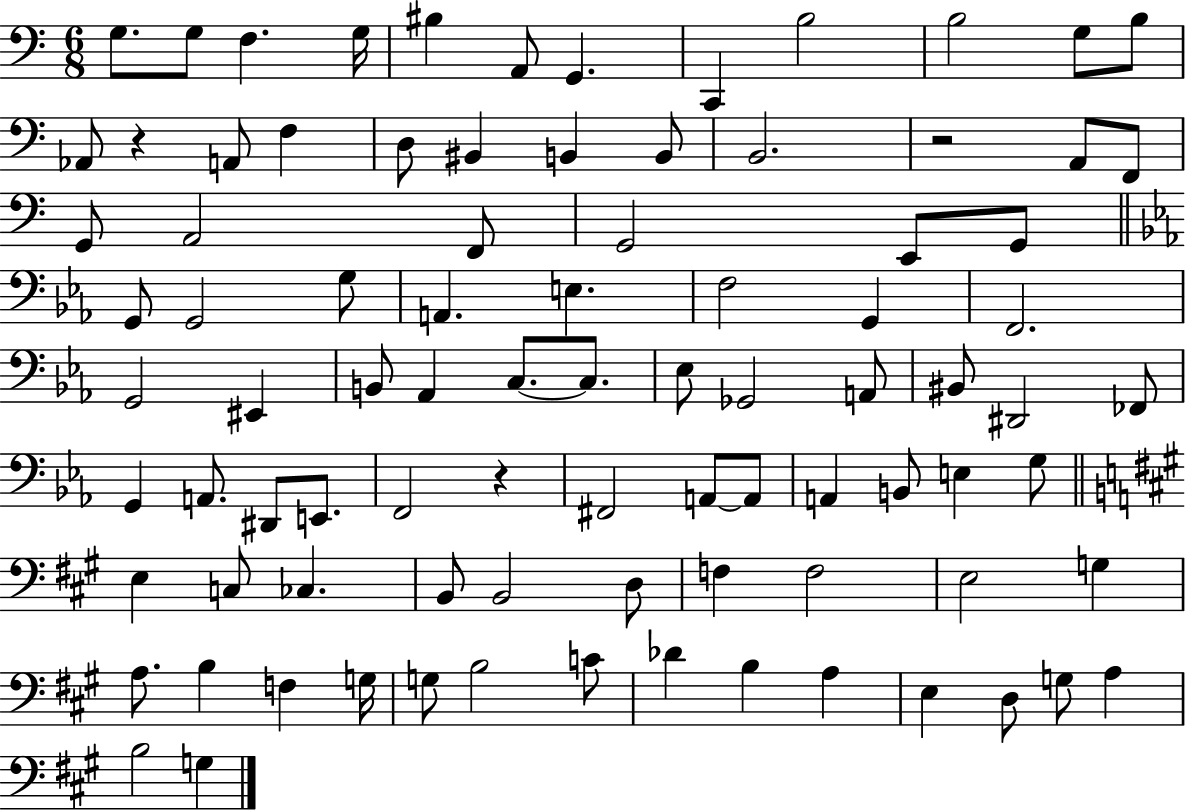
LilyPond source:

{
  \clef bass
  \numericTimeSignature
  \time 6/8
  \key c \major
  g8. g8 f4. g16 | bis4 a,8 g,4. | c,4 b2 | b2 g8 b8 | \break aes,8 r4 a,8 f4 | d8 bis,4 b,4 b,8 | b,2. | r2 a,8 f,8 | \break g,8 a,2 f,8 | g,2 e,8 g,8 | \bar "||" \break \key ees \major g,8 g,2 g8 | a,4. e4. | f2 g,4 | f,2. | \break g,2 eis,4 | b,8 aes,4 c8.~ c8. | ees8 ges,2 a,8 | bis,8 dis,2 fes,8 | \break g,4 a,8. dis,8 e,8. | f,2 r4 | fis,2 a,8~ a,8 | a,4 b,8 e4 g8 | \break \bar "||" \break \key a \major e4 c8 ces4. | b,8 b,2 d8 | f4 f2 | e2 g4 | \break a8. b4 f4 g16 | g8 b2 c'8 | des'4 b4 a4 | e4 d8 g8 a4 | \break b2 g4 | \bar "|."
}